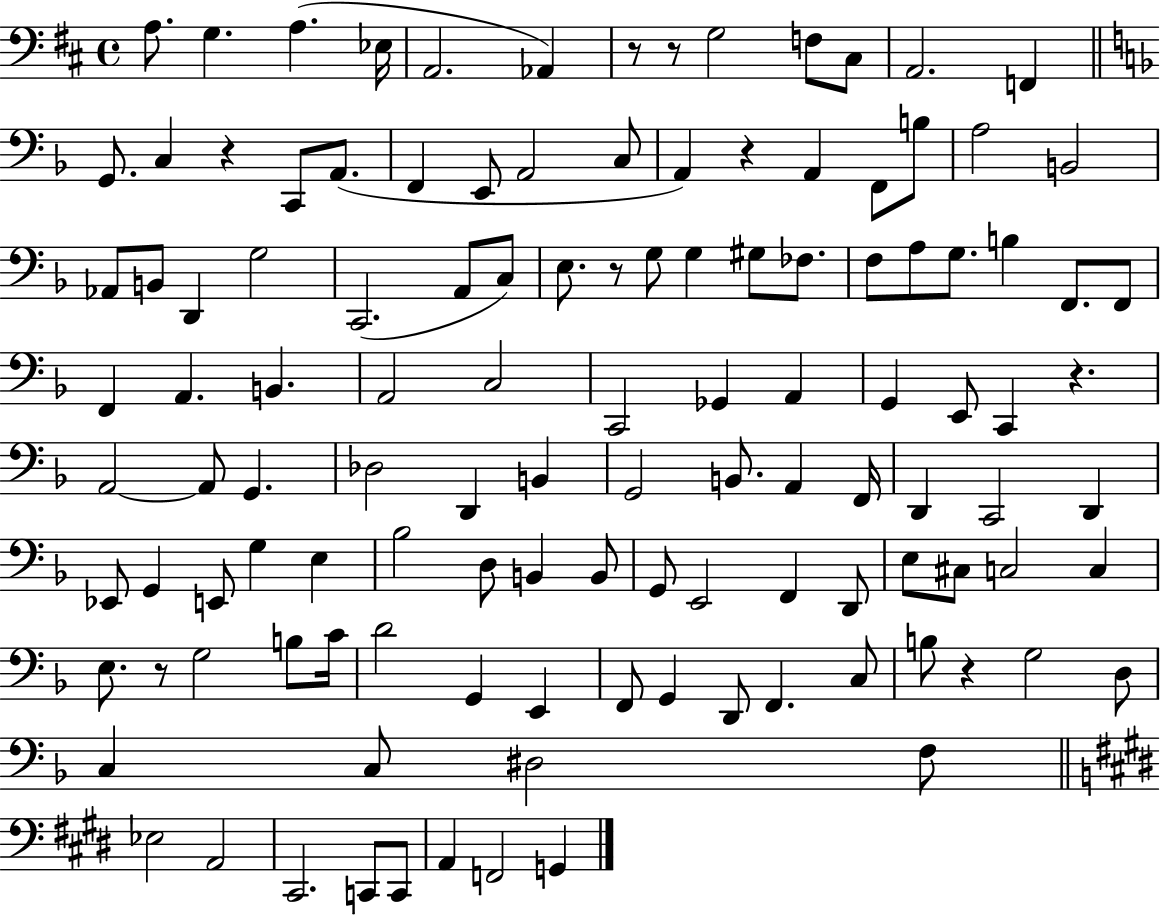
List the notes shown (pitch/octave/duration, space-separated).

A3/e. G3/q. A3/q. Eb3/s A2/h. Ab2/q R/e R/e G3/h F3/e C#3/e A2/h. F2/q G2/e. C3/q R/q C2/e A2/e. F2/q E2/e A2/h C3/e A2/q R/q A2/q F2/e B3/e A3/h B2/h Ab2/e B2/e D2/q G3/h C2/h. A2/e C3/e E3/e. R/e G3/e G3/q G#3/e Fb3/e. F3/e A3/e G3/e. B3/q F2/e. F2/e F2/q A2/q. B2/q. A2/h C3/h C2/h Gb2/q A2/q G2/q E2/e C2/q R/q. A2/h A2/e G2/q. Db3/h D2/q B2/q G2/h B2/e. A2/q F2/s D2/q C2/h D2/q Eb2/e G2/q E2/e G3/q E3/q Bb3/h D3/e B2/q B2/e G2/e E2/h F2/q D2/e E3/e C#3/e C3/h C3/q E3/e. R/e G3/h B3/e C4/s D4/h G2/q E2/q F2/e G2/q D2/e F2/q. C3/e B3/e R/q G3/h D3/e C3/q C3/e D#3/h F3/e Eb3/h A2/h C#2/h. C2/e C2/e A2/q F2/h G2/q